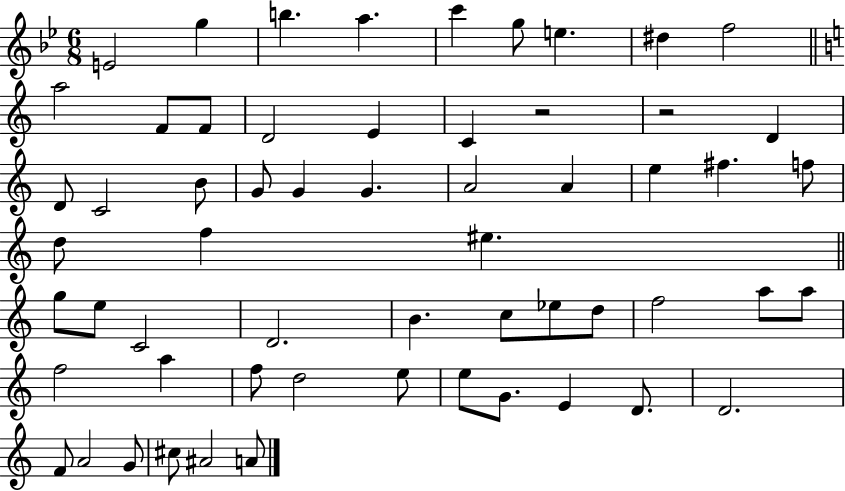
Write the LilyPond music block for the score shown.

{
  \clef treble
  \numericTimeSignature
  \time 6/8
  \key bes \major
  e'2 g''4 | b''4. a''4. | c'''4 g''8 e''4. | dis''4 f''2 | \break \bar "||" \break \key a \minor a''2 f'8 f'8 | d'2 e'4 | c'4 r2 | r2 d'4 | \break d'8 c'2 b'8 | g'8 g'4 g'4. | a'2 a'4 | e''4 fis''4. f''8 | \break d''8 f''4 eis''4. | \bar "||" \break \key c \major g''8 e''8 c'2 | d'2. | b'4. c''8 ees''8 d''8 | f''2 a''8 a''8 | \break f''2 a''4 | f''8 d''2 e''8 | e''8 g'8. e'4 d'8. | d'2. | \break f'8 a'2 g'8 | cis''8 ais'2 a'8 | \bar "|."
}